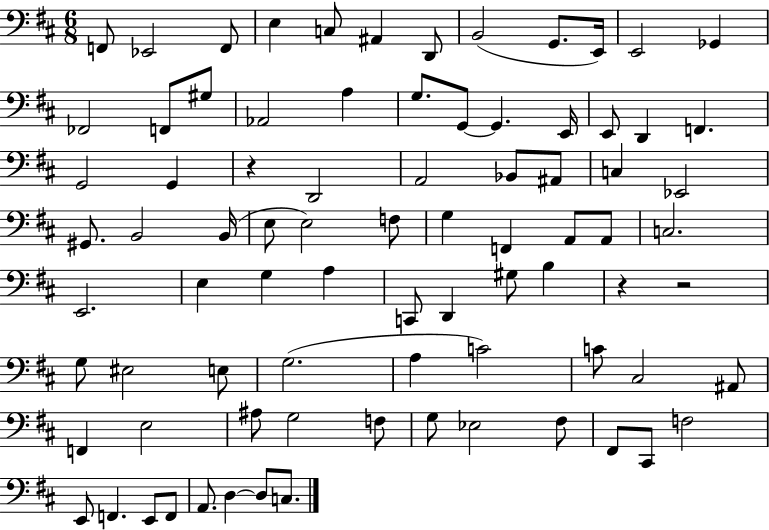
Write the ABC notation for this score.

X:1
T:
M:6/8
L:1/8
K:D clef=bass
=F,, _E,,4 =F,, | E,2 =C, ^A,,2 D,, | (B,,4 G,,3/2 E,,/2) | E,,4 _G,,2 |
_F,,4 =F,, ^G, | _A,,4 =A,2 | G,3/2 G,,- G,,3 E,,/2 | E,, D,,2 =F,,3 |
G,,4 G,,2 | z2 D,,4 | A,,4 _B,, ^A,, | =C,2 _E,,4 |
^G,,3/2 B,,4 (B,,/2 | E, E,4) =F, | G,2 =F,,2 A,, A,, | =C,6 |
E,,6 | E,2 G,2 A,2 | =C,, D,,2 ^G, B,2 | z2 z4 |
G, ^E,4 =E, | (G,6 | A,2 =C4) | =C ^C,4 ^A,, |
=F,,2 E,4 | ^A, G,4 =F, | G, _E,4 F, | F,, C,, =F,4 |
E,, =F,,3 E,, =F,, | A,,3/2 D,2- D, =C,3/2 |]